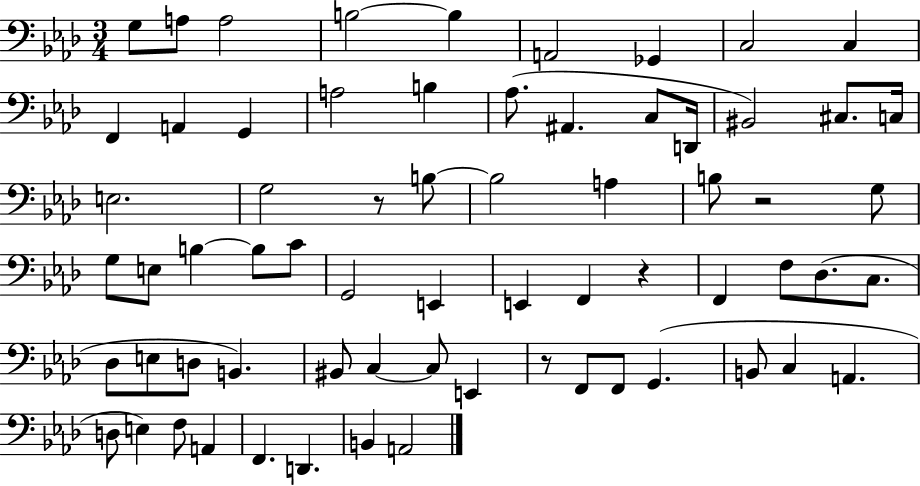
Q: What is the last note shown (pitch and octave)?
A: A2